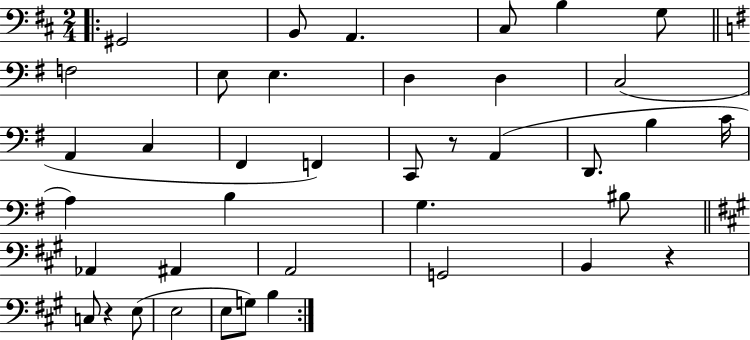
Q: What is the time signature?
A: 2/4